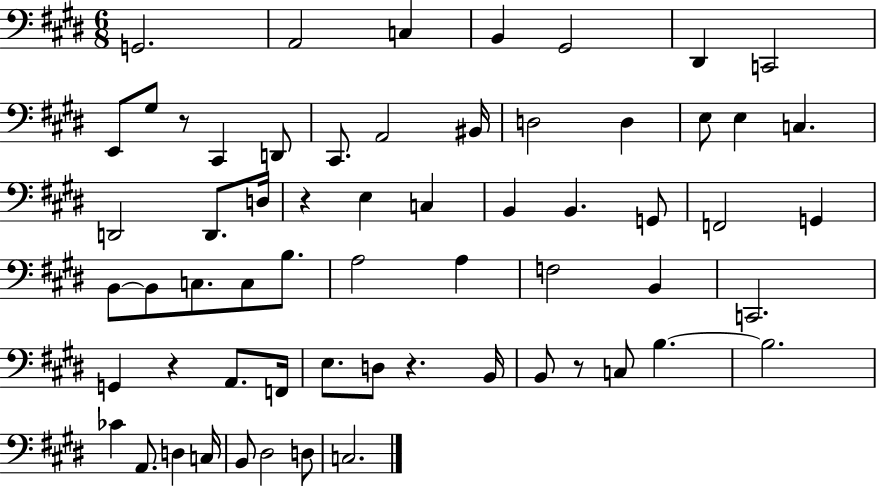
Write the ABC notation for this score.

X:1
T:
M:6/8
L:1/8
K:E clef=bass
=G,,6 | A,,4 =C,2 | B,,2 G,,4 | D,,2 =C,,4 |
E,, G, z C,,2 =D,, | C,,3/2 A,,4 ^B,,/2 | =D,4 =D,2 | E, E,2 =C,3 |
=D,,4 =D,,3/2 =D,/2 | z2 E,2 =C,2 | B,,2 B,,3 =G,, | =F,,4 =G,,2 |
B,,- B,, =C,3/2 =C, B,3/2 | A,4 A,2 | =F,4 B,,2 | =C,,6 |
=G,,2 z2 A,,3/2 =F,,/2 | E,3/2 =D, z3 B,,/2 | B,, z =C, B,3- | B,6 |
_C2 A,,3/2 =D,2 =C,/2 | B,, D,4 =D, | =C,6 |]